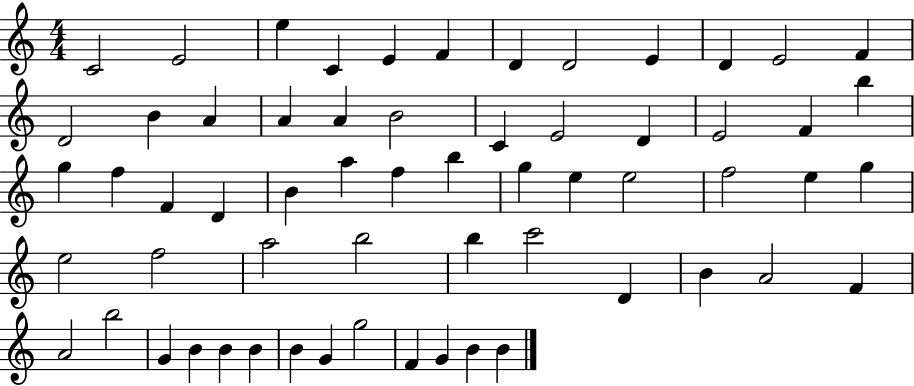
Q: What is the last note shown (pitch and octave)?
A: B4